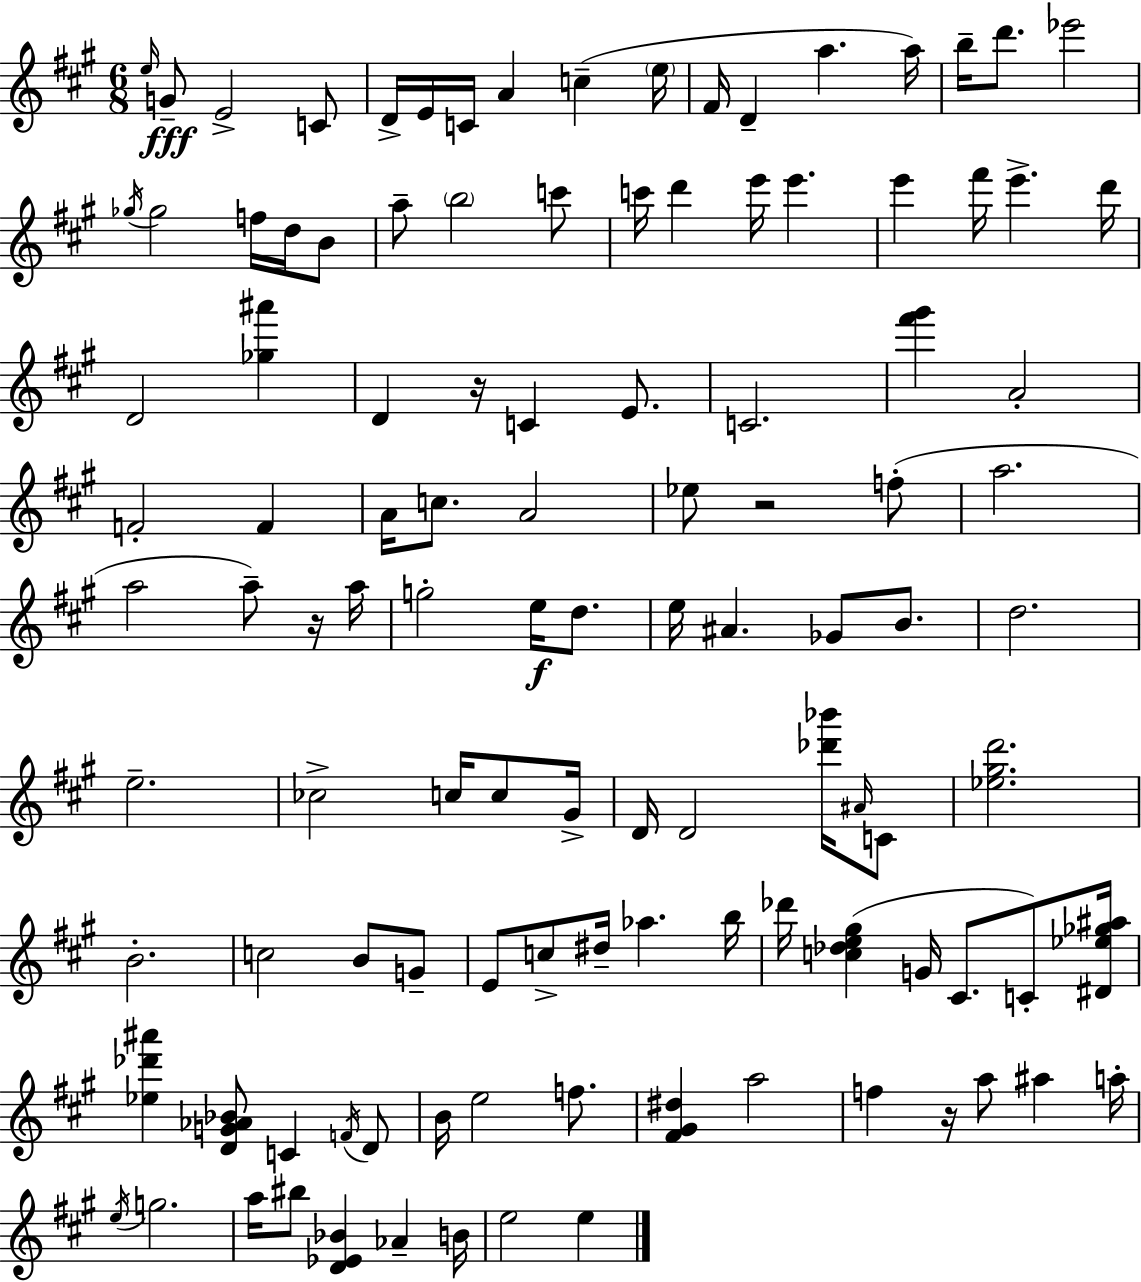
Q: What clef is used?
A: treble